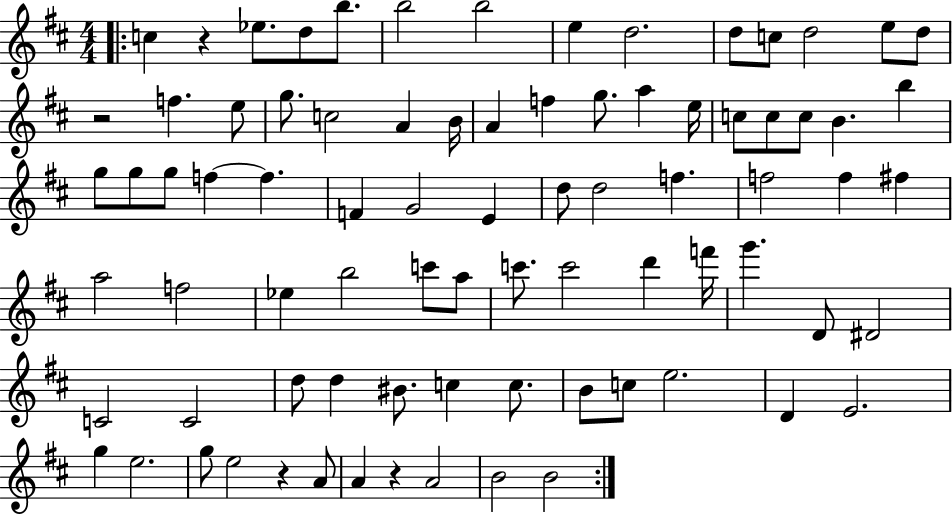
{
  \clef treble
  \numericTimeSignature
  \time 4/4
  \key d \major
  \repeat volta 2 { \bar ".|:" c''4 r4 ees''8. d''8 b''8. | b''2 b''2 | e''4 d''2. | d''8 c''8 d''2 e''8 d''8 | \break r2 f''4. e''8 | g''8. c''2 a'4 b'16 | a'4 f''4 g''8. a''4 e''16 | c''8 c''8 c''8 b'4. b''4 | \break g''8 g''8 g''8 f''4~ f''4. | f'4 g'2 e'4 | d''8 d''2 f''4. | f''2 f''4 fis''4 | \break a''2 f''2 | ees''4 b''2 c'''8 a''8 | c'''8. c'''2 d'''4 f'''16 | g'''4. d'8 dis'2 | \break c'2 c'2 | d''8 d''4 bis'8. c''4 c''8. | b'8 c''8 e''2. | d'4 e'2. | \break g''4 e''2. | g''8 e''2 r4 a'8 | a'4 r4 a'2 | b'2 b'2 | \break }
}